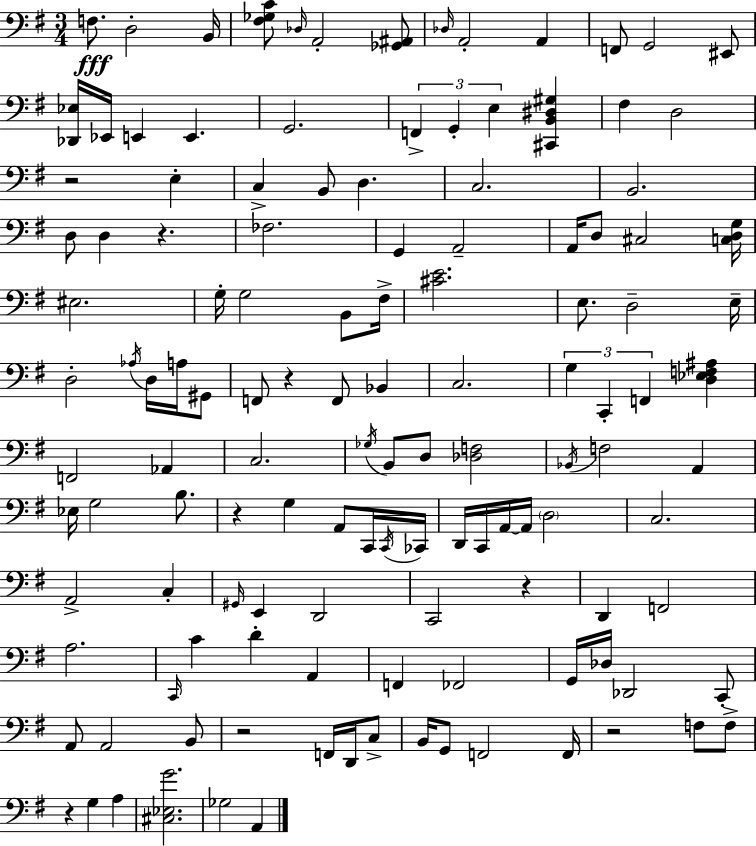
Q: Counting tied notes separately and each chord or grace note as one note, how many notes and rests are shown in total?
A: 129